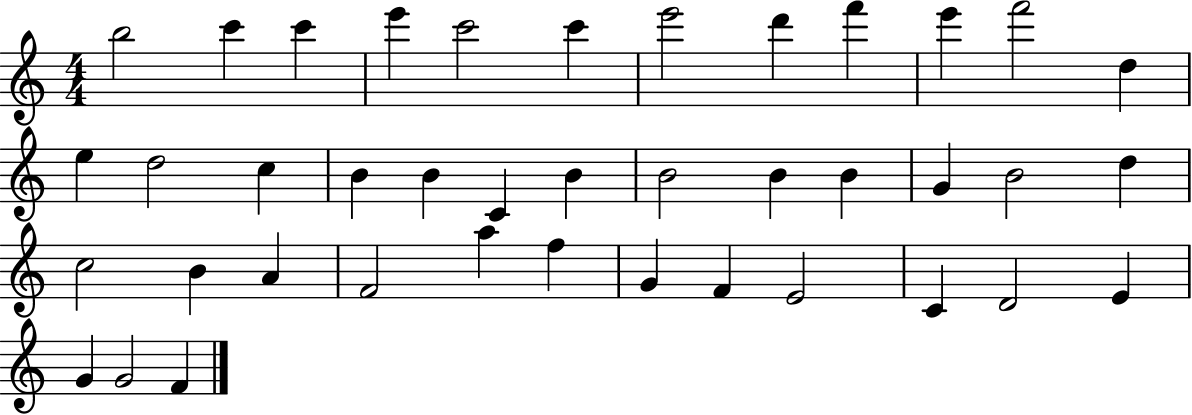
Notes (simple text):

B5/h C6/q C6/q E6/q C6/h C6/q E6/h D6/q F6/q E6/q F6/h D5/q E5/q D5/h C5/q B4/q B4/q C4/q B4/q B4/h B4/q B4/q G4/q B4/h D5/q C5/h B4/q A4/q F4/h A5/q F5/q G4/q F4/q E4/h C4/q D4/h E4/q G4/q G4/h F4/q